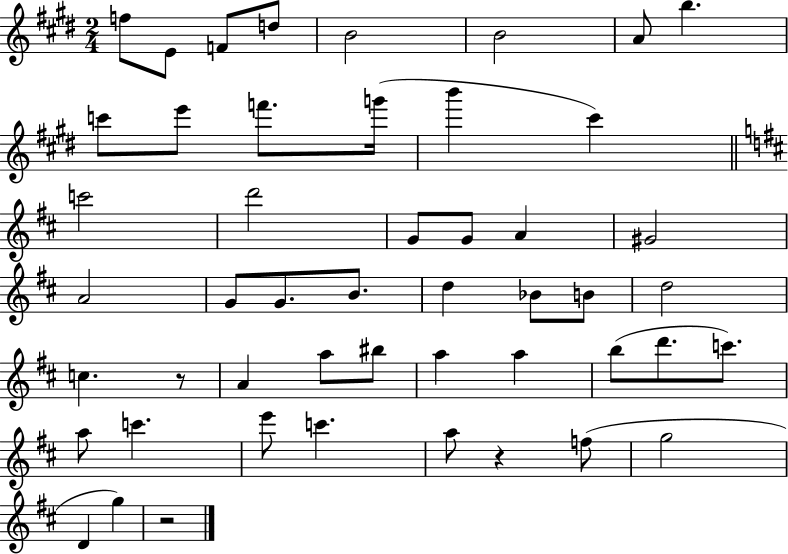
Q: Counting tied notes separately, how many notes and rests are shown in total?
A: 49